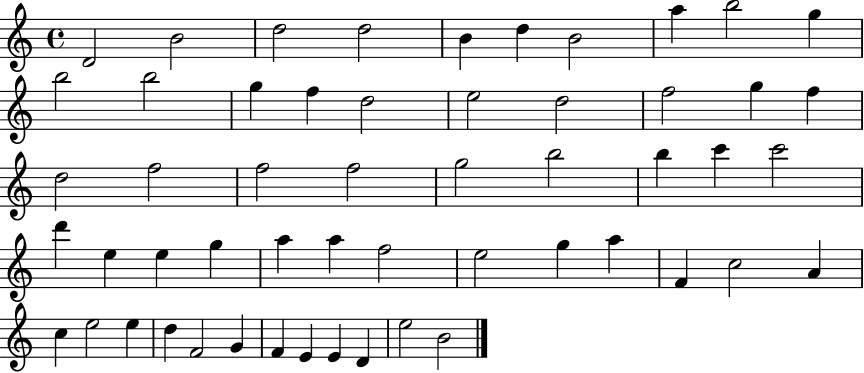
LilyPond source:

{
  \clef treble
  \time 4/4
  \defaultTimeSignature
  \key c \major
  d'2 b'2 | d''2 d''2 | b'4 d''4 b'2 | a''4 b''2 g''4 | \break b''2 b''2 | g''4 f''4 d''2 | e''2 d''2 | f''2 g''4 f''4 | \break d''2 f''2 | f''2 f''2 | g''2 b''2 | b''4 c'''4 c'''2 | \break d'''4 e''4 e''4 g''4 | a''4 a''4 f''2 | e''2 g''4 a''4 | f'4 c''2 a'4 | \break c''4 e''2 e''4 | d''4 f'2 g'4 | f'4 e'4 e'4 d'4 | e''2 b'2 | \break \bar "|."
}